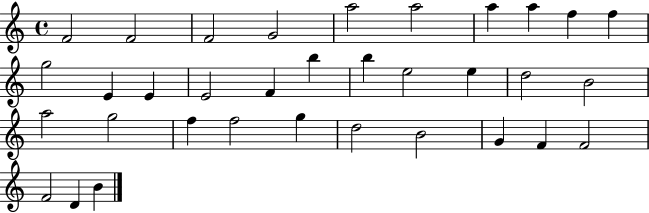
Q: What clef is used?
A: treble